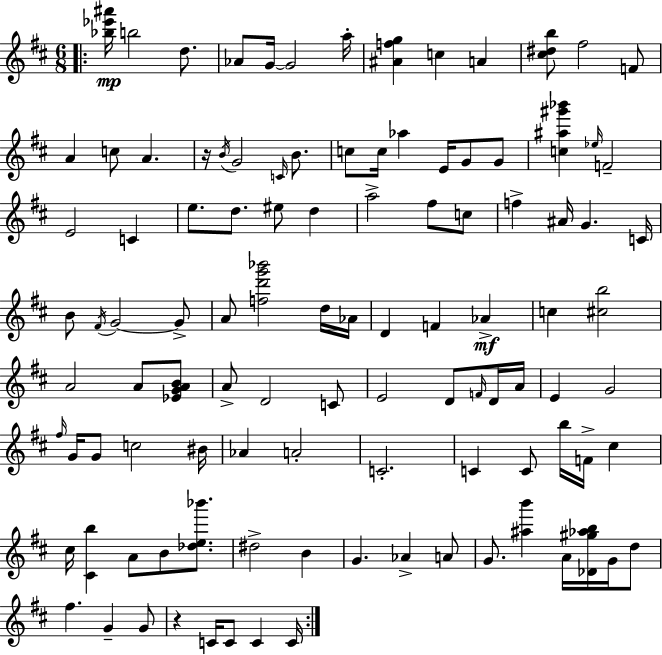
X:1
T:
M:6/8
L:1/8
K:D
|: !mp![_b_e'^a']/2 =b4 d3/2 | _A G/2- G4 .=a/2 | [^A=fg]2 =c2 =A2 | [c^db] f4 =F |
A2 =c A3 | z/2 {/B/2} G4 {=C/2} B3/2 | =c =c/2 _a2 E/2 G G | [=c^a^g'_b']2 {_e/2} !tenuto!=F4 |
E4 =C2 | e3/2 d3/2 ^e d2 | !accent!a4 f =c | !accent!=f2 ^A/2 G3 =C/2 |
B {/F/2} G4- !accent!G | A [=fd'g'_b']4 d/2 _A/2 | D2 =F2 !mf!!accent!_A2 | =c2 [^cb]4 |
A4 A [_EGAB] | !accent!A D4 =C | E4 D {=F/2} D/2 A/2 | E2 G4 |
{f/2} G/2 G =c4 ^B/2 | _A2 .=A4 | .=C6 | =C2 =C b/2 !accent!=F/2 ^c2 |
c/2 [Cb]2 A B [_de_b']3/2 | !accent!^d4 B2 | G3 !accent!_A2 =A | G3/2 [^ab']2 =A/2 [_D^g_ab]/2 =G/2 =d |
f3 !tenuto!G2 G | z2 =C/2 =C =C2 =C/2 :|